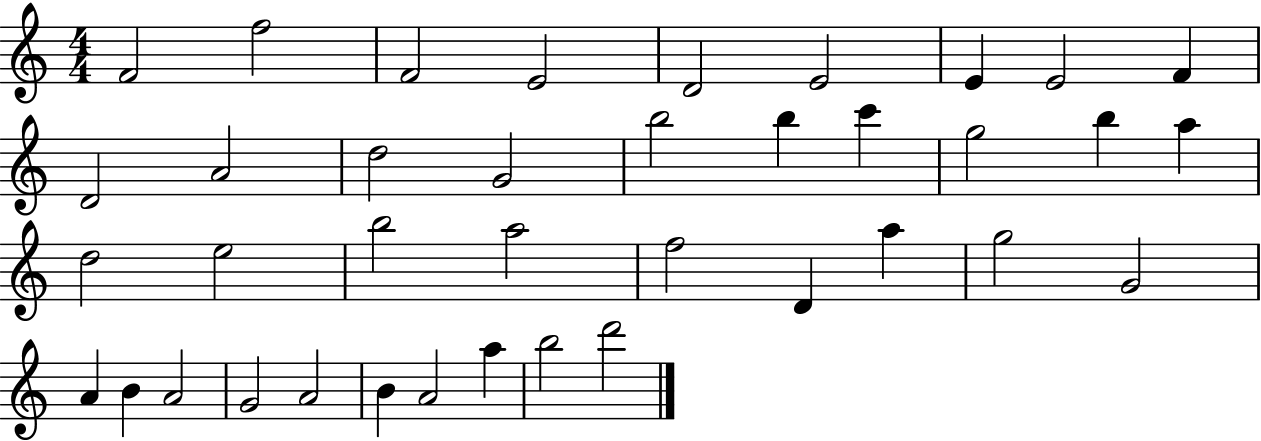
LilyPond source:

{
  \clef treble
  \numericTimeSignature
  \time 4/4
  \key c \major
  f'2 f''2 | f'2 e'2 | d'2 e'2 | e'4 e'2 f'4 | \break d'2 a'2 | d''2 g'2 | b''2 b''4 c'''4 | g''2 b''4 a''4 | \break d''2 e''2 | b''2 a''2 | f''2 d'4 a''4 | g''2 g'2 | \break a'4 b'4 a'2 | g'2 a'2 | b'4 a'2 a''4 | b''2 d'''2 | \break \bar "|."
}